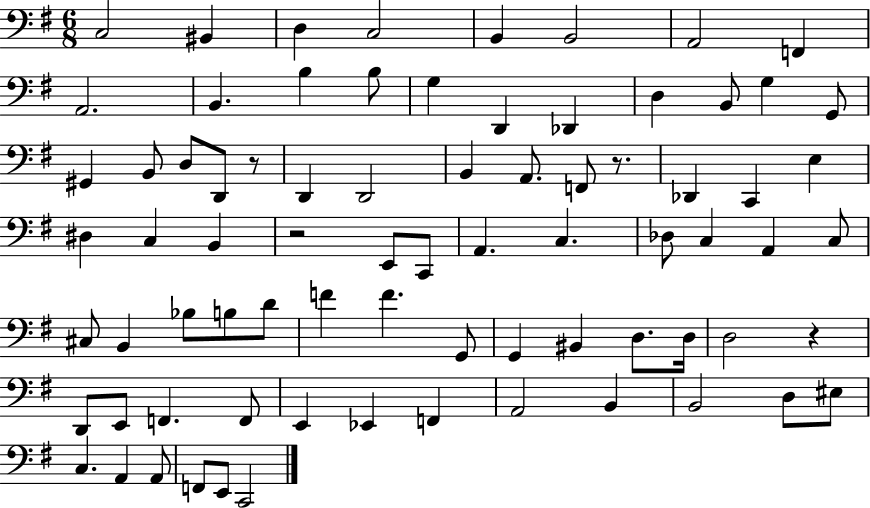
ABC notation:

X:1
T:
M:6/8
L:1/8
K:G clef=bass
C,4 ^B,,2 | D,2 C,4 | B,,2 B,,4 | A,,4 =F,,2 |
A,,6 | B,,3 B,2 B, | G,2 D,,2 _D,,2 | D,2 B,, G,2 G,, |
^G,,2 B,, D, D,, z | D,,2 D,,4 | B,,2 A,,3/2 =F,, z3/2 | _D,,2 C,,2 E,2 |
^D,2 C,2 B,,2 | z4 E,, C,, | A,,3 C,3 | _D, C,2 A,,2 C, |
^C, B,,2 _B, =B, D | =F2 =F3 G,, | G,,2 ^B,,2 D,3/2 D,/2 | D,4 z2 |
D,, E,, =F,,3 =F,, | E,,2 _E,,2 =F,,2 | A,,4 B,,2 | B,,4 D, ^E, |
C,3 A,,2 A,, | =F,, E,, C,,4 |]